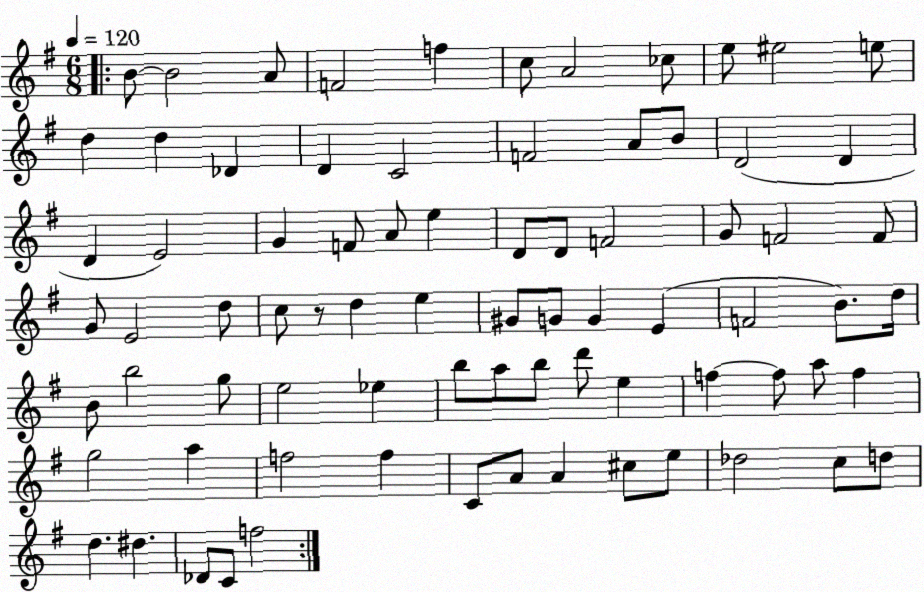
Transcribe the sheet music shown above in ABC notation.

X:1
T:
M:6/8
L:1/8
Q:1/4=120
K:G
|: B- B4 A | =F4 =f2 | c A4 _c | e ^e4 =e |
d2 d2 _D2 | D2 C4 | =F4 A B | (D4 D2 |
D2 E4) | G2 =F A e2 | D D =F4 | G =F4 =F |
G E4 d | c z d2 e2 | ^G =G =G2 (E2 | =F4 B3/2) d/2 |
B b4 g | e4 _e2 | b a b d' e2 | =f2- =f a =f2 |
g4 a2 | =f4 =f2 | C A A2 ^c e | _d4 c =d |
d3 ^d3 | _D C =f4 :|